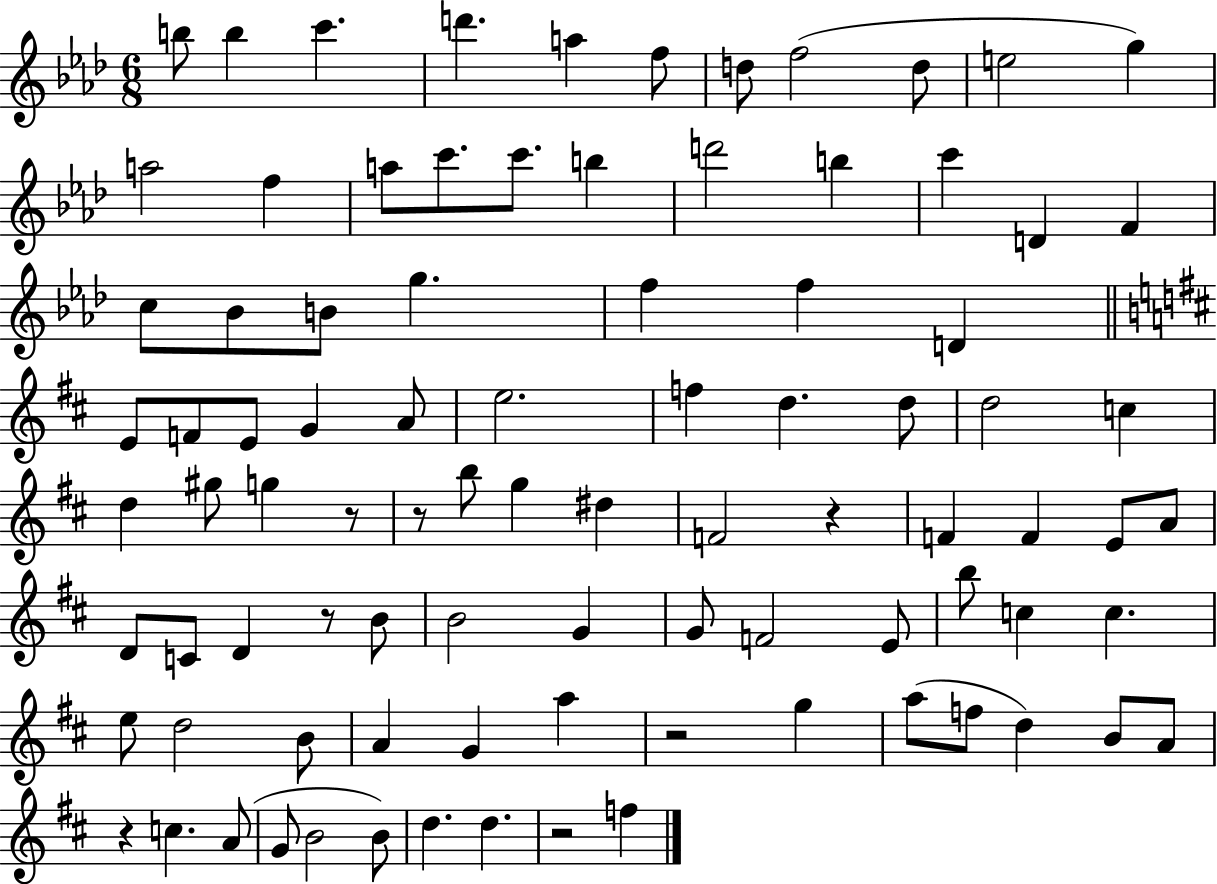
{
  \clef treble
  \numericTimeSignature
  \time 6/8
  \key aes \major
  b''8 b''4 c'''4. | d'''4. a''4 f''8 | d''8 f''2( d''8 | e''2 g''4) | \break a''2 f''4 | a''8 c'''8. c'''8. b''4 | d'''2 b''4 | c'''4 d'4 f'4 | \break c''8 bes'8 b'8 g''4. | f''4 f''4 d'4 | \bar "||" \break \key d \major e'8 f'8 e'8 g'4 a'8 | e''2. | f''4 d''4. d''8 | d''2 c''4 | \break d''4 gis''8 g''4 r8 | r8 b''8 g''4 dis''4 | f'2 r4 | f'4 f'4 e'8 a'8 | \break d'8 c'8 d'4 r8 b'8 | b'2 g'4 | g'8 f'2 e'8 | b''8 c''4 c''4. | \break e''8 d''2 b'8 | a'4 g'4 a''4 | r2 g''4 | a''8( f''8 d''4) b'8 a'8 | \break r4 c''4. a'8( | g'8 b'2 b'8) | d''4. d''4. | r2 f''4 | \break \bar "|."
}